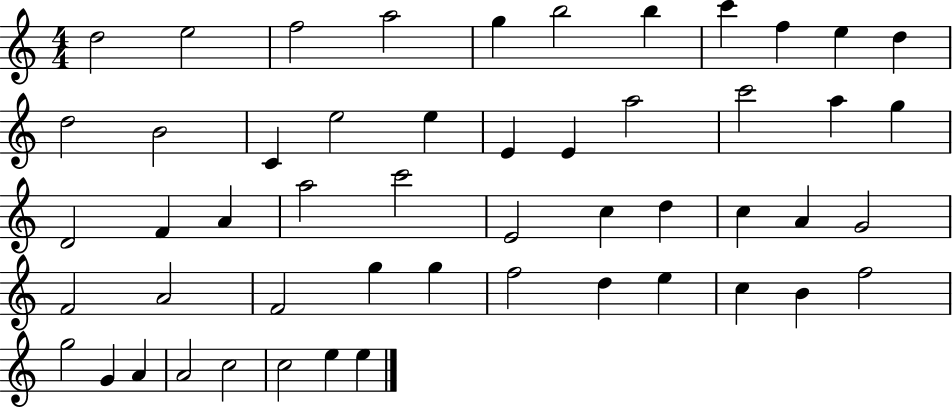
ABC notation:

X:1
T:
M:4/4
L:1/8
K:C
d4 e4 | f4 a4 | g2 b4 b2 | c'2 f2 e2 d2 |
d4 B4 | C2 e4 e2 | E2 E2 a4 | c'4 a2 g2 |
D4 F2 A2 | a4 c'4 | E4 c2 d2 | c2 A2 G4 |
F4 A4 | F4 g2 g2 | f4 d2 e2 | c2 B2 f4 |
g4 G2 A2 | A4 c4 | c4 e2 e2 |]